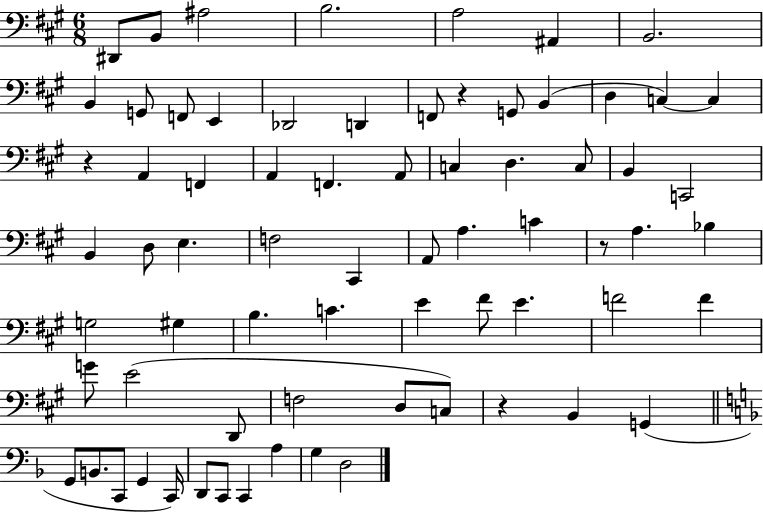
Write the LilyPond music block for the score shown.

{
  \clef bass
  \numericTimeSignature
  \time 6/8
  \key a \major
  dis,8 b,8 ais2 | b2. | a2 ais,4 | b,2. | \break b,4 g,8 f,8 e,4 | des,2 d,4 | f,8 r4 g,8 b,4( | d4 c4~) c4 | \break r4 a,4 f,4 | a,4 f,4. a,8 | c4 d4. c8 | b,4 c,2 | \break b,4 d8 e4. | f2 cis,4 | a,8 a4. c'4 | r8 a4. bes4 | \break g2 gis4 | b4. c'4. | e'4 fis'8 e'4. | f'2 f'4 | \break g'8 e'2( d,8 | f2 d8 c8) | r4 b,4 g,4( | \bar "||" \break \key d \minor g,8 b,8. c,8 g,4 c,16) | d,8 c,8 c,4 a4 | g4 d2 | \bar "|."
}